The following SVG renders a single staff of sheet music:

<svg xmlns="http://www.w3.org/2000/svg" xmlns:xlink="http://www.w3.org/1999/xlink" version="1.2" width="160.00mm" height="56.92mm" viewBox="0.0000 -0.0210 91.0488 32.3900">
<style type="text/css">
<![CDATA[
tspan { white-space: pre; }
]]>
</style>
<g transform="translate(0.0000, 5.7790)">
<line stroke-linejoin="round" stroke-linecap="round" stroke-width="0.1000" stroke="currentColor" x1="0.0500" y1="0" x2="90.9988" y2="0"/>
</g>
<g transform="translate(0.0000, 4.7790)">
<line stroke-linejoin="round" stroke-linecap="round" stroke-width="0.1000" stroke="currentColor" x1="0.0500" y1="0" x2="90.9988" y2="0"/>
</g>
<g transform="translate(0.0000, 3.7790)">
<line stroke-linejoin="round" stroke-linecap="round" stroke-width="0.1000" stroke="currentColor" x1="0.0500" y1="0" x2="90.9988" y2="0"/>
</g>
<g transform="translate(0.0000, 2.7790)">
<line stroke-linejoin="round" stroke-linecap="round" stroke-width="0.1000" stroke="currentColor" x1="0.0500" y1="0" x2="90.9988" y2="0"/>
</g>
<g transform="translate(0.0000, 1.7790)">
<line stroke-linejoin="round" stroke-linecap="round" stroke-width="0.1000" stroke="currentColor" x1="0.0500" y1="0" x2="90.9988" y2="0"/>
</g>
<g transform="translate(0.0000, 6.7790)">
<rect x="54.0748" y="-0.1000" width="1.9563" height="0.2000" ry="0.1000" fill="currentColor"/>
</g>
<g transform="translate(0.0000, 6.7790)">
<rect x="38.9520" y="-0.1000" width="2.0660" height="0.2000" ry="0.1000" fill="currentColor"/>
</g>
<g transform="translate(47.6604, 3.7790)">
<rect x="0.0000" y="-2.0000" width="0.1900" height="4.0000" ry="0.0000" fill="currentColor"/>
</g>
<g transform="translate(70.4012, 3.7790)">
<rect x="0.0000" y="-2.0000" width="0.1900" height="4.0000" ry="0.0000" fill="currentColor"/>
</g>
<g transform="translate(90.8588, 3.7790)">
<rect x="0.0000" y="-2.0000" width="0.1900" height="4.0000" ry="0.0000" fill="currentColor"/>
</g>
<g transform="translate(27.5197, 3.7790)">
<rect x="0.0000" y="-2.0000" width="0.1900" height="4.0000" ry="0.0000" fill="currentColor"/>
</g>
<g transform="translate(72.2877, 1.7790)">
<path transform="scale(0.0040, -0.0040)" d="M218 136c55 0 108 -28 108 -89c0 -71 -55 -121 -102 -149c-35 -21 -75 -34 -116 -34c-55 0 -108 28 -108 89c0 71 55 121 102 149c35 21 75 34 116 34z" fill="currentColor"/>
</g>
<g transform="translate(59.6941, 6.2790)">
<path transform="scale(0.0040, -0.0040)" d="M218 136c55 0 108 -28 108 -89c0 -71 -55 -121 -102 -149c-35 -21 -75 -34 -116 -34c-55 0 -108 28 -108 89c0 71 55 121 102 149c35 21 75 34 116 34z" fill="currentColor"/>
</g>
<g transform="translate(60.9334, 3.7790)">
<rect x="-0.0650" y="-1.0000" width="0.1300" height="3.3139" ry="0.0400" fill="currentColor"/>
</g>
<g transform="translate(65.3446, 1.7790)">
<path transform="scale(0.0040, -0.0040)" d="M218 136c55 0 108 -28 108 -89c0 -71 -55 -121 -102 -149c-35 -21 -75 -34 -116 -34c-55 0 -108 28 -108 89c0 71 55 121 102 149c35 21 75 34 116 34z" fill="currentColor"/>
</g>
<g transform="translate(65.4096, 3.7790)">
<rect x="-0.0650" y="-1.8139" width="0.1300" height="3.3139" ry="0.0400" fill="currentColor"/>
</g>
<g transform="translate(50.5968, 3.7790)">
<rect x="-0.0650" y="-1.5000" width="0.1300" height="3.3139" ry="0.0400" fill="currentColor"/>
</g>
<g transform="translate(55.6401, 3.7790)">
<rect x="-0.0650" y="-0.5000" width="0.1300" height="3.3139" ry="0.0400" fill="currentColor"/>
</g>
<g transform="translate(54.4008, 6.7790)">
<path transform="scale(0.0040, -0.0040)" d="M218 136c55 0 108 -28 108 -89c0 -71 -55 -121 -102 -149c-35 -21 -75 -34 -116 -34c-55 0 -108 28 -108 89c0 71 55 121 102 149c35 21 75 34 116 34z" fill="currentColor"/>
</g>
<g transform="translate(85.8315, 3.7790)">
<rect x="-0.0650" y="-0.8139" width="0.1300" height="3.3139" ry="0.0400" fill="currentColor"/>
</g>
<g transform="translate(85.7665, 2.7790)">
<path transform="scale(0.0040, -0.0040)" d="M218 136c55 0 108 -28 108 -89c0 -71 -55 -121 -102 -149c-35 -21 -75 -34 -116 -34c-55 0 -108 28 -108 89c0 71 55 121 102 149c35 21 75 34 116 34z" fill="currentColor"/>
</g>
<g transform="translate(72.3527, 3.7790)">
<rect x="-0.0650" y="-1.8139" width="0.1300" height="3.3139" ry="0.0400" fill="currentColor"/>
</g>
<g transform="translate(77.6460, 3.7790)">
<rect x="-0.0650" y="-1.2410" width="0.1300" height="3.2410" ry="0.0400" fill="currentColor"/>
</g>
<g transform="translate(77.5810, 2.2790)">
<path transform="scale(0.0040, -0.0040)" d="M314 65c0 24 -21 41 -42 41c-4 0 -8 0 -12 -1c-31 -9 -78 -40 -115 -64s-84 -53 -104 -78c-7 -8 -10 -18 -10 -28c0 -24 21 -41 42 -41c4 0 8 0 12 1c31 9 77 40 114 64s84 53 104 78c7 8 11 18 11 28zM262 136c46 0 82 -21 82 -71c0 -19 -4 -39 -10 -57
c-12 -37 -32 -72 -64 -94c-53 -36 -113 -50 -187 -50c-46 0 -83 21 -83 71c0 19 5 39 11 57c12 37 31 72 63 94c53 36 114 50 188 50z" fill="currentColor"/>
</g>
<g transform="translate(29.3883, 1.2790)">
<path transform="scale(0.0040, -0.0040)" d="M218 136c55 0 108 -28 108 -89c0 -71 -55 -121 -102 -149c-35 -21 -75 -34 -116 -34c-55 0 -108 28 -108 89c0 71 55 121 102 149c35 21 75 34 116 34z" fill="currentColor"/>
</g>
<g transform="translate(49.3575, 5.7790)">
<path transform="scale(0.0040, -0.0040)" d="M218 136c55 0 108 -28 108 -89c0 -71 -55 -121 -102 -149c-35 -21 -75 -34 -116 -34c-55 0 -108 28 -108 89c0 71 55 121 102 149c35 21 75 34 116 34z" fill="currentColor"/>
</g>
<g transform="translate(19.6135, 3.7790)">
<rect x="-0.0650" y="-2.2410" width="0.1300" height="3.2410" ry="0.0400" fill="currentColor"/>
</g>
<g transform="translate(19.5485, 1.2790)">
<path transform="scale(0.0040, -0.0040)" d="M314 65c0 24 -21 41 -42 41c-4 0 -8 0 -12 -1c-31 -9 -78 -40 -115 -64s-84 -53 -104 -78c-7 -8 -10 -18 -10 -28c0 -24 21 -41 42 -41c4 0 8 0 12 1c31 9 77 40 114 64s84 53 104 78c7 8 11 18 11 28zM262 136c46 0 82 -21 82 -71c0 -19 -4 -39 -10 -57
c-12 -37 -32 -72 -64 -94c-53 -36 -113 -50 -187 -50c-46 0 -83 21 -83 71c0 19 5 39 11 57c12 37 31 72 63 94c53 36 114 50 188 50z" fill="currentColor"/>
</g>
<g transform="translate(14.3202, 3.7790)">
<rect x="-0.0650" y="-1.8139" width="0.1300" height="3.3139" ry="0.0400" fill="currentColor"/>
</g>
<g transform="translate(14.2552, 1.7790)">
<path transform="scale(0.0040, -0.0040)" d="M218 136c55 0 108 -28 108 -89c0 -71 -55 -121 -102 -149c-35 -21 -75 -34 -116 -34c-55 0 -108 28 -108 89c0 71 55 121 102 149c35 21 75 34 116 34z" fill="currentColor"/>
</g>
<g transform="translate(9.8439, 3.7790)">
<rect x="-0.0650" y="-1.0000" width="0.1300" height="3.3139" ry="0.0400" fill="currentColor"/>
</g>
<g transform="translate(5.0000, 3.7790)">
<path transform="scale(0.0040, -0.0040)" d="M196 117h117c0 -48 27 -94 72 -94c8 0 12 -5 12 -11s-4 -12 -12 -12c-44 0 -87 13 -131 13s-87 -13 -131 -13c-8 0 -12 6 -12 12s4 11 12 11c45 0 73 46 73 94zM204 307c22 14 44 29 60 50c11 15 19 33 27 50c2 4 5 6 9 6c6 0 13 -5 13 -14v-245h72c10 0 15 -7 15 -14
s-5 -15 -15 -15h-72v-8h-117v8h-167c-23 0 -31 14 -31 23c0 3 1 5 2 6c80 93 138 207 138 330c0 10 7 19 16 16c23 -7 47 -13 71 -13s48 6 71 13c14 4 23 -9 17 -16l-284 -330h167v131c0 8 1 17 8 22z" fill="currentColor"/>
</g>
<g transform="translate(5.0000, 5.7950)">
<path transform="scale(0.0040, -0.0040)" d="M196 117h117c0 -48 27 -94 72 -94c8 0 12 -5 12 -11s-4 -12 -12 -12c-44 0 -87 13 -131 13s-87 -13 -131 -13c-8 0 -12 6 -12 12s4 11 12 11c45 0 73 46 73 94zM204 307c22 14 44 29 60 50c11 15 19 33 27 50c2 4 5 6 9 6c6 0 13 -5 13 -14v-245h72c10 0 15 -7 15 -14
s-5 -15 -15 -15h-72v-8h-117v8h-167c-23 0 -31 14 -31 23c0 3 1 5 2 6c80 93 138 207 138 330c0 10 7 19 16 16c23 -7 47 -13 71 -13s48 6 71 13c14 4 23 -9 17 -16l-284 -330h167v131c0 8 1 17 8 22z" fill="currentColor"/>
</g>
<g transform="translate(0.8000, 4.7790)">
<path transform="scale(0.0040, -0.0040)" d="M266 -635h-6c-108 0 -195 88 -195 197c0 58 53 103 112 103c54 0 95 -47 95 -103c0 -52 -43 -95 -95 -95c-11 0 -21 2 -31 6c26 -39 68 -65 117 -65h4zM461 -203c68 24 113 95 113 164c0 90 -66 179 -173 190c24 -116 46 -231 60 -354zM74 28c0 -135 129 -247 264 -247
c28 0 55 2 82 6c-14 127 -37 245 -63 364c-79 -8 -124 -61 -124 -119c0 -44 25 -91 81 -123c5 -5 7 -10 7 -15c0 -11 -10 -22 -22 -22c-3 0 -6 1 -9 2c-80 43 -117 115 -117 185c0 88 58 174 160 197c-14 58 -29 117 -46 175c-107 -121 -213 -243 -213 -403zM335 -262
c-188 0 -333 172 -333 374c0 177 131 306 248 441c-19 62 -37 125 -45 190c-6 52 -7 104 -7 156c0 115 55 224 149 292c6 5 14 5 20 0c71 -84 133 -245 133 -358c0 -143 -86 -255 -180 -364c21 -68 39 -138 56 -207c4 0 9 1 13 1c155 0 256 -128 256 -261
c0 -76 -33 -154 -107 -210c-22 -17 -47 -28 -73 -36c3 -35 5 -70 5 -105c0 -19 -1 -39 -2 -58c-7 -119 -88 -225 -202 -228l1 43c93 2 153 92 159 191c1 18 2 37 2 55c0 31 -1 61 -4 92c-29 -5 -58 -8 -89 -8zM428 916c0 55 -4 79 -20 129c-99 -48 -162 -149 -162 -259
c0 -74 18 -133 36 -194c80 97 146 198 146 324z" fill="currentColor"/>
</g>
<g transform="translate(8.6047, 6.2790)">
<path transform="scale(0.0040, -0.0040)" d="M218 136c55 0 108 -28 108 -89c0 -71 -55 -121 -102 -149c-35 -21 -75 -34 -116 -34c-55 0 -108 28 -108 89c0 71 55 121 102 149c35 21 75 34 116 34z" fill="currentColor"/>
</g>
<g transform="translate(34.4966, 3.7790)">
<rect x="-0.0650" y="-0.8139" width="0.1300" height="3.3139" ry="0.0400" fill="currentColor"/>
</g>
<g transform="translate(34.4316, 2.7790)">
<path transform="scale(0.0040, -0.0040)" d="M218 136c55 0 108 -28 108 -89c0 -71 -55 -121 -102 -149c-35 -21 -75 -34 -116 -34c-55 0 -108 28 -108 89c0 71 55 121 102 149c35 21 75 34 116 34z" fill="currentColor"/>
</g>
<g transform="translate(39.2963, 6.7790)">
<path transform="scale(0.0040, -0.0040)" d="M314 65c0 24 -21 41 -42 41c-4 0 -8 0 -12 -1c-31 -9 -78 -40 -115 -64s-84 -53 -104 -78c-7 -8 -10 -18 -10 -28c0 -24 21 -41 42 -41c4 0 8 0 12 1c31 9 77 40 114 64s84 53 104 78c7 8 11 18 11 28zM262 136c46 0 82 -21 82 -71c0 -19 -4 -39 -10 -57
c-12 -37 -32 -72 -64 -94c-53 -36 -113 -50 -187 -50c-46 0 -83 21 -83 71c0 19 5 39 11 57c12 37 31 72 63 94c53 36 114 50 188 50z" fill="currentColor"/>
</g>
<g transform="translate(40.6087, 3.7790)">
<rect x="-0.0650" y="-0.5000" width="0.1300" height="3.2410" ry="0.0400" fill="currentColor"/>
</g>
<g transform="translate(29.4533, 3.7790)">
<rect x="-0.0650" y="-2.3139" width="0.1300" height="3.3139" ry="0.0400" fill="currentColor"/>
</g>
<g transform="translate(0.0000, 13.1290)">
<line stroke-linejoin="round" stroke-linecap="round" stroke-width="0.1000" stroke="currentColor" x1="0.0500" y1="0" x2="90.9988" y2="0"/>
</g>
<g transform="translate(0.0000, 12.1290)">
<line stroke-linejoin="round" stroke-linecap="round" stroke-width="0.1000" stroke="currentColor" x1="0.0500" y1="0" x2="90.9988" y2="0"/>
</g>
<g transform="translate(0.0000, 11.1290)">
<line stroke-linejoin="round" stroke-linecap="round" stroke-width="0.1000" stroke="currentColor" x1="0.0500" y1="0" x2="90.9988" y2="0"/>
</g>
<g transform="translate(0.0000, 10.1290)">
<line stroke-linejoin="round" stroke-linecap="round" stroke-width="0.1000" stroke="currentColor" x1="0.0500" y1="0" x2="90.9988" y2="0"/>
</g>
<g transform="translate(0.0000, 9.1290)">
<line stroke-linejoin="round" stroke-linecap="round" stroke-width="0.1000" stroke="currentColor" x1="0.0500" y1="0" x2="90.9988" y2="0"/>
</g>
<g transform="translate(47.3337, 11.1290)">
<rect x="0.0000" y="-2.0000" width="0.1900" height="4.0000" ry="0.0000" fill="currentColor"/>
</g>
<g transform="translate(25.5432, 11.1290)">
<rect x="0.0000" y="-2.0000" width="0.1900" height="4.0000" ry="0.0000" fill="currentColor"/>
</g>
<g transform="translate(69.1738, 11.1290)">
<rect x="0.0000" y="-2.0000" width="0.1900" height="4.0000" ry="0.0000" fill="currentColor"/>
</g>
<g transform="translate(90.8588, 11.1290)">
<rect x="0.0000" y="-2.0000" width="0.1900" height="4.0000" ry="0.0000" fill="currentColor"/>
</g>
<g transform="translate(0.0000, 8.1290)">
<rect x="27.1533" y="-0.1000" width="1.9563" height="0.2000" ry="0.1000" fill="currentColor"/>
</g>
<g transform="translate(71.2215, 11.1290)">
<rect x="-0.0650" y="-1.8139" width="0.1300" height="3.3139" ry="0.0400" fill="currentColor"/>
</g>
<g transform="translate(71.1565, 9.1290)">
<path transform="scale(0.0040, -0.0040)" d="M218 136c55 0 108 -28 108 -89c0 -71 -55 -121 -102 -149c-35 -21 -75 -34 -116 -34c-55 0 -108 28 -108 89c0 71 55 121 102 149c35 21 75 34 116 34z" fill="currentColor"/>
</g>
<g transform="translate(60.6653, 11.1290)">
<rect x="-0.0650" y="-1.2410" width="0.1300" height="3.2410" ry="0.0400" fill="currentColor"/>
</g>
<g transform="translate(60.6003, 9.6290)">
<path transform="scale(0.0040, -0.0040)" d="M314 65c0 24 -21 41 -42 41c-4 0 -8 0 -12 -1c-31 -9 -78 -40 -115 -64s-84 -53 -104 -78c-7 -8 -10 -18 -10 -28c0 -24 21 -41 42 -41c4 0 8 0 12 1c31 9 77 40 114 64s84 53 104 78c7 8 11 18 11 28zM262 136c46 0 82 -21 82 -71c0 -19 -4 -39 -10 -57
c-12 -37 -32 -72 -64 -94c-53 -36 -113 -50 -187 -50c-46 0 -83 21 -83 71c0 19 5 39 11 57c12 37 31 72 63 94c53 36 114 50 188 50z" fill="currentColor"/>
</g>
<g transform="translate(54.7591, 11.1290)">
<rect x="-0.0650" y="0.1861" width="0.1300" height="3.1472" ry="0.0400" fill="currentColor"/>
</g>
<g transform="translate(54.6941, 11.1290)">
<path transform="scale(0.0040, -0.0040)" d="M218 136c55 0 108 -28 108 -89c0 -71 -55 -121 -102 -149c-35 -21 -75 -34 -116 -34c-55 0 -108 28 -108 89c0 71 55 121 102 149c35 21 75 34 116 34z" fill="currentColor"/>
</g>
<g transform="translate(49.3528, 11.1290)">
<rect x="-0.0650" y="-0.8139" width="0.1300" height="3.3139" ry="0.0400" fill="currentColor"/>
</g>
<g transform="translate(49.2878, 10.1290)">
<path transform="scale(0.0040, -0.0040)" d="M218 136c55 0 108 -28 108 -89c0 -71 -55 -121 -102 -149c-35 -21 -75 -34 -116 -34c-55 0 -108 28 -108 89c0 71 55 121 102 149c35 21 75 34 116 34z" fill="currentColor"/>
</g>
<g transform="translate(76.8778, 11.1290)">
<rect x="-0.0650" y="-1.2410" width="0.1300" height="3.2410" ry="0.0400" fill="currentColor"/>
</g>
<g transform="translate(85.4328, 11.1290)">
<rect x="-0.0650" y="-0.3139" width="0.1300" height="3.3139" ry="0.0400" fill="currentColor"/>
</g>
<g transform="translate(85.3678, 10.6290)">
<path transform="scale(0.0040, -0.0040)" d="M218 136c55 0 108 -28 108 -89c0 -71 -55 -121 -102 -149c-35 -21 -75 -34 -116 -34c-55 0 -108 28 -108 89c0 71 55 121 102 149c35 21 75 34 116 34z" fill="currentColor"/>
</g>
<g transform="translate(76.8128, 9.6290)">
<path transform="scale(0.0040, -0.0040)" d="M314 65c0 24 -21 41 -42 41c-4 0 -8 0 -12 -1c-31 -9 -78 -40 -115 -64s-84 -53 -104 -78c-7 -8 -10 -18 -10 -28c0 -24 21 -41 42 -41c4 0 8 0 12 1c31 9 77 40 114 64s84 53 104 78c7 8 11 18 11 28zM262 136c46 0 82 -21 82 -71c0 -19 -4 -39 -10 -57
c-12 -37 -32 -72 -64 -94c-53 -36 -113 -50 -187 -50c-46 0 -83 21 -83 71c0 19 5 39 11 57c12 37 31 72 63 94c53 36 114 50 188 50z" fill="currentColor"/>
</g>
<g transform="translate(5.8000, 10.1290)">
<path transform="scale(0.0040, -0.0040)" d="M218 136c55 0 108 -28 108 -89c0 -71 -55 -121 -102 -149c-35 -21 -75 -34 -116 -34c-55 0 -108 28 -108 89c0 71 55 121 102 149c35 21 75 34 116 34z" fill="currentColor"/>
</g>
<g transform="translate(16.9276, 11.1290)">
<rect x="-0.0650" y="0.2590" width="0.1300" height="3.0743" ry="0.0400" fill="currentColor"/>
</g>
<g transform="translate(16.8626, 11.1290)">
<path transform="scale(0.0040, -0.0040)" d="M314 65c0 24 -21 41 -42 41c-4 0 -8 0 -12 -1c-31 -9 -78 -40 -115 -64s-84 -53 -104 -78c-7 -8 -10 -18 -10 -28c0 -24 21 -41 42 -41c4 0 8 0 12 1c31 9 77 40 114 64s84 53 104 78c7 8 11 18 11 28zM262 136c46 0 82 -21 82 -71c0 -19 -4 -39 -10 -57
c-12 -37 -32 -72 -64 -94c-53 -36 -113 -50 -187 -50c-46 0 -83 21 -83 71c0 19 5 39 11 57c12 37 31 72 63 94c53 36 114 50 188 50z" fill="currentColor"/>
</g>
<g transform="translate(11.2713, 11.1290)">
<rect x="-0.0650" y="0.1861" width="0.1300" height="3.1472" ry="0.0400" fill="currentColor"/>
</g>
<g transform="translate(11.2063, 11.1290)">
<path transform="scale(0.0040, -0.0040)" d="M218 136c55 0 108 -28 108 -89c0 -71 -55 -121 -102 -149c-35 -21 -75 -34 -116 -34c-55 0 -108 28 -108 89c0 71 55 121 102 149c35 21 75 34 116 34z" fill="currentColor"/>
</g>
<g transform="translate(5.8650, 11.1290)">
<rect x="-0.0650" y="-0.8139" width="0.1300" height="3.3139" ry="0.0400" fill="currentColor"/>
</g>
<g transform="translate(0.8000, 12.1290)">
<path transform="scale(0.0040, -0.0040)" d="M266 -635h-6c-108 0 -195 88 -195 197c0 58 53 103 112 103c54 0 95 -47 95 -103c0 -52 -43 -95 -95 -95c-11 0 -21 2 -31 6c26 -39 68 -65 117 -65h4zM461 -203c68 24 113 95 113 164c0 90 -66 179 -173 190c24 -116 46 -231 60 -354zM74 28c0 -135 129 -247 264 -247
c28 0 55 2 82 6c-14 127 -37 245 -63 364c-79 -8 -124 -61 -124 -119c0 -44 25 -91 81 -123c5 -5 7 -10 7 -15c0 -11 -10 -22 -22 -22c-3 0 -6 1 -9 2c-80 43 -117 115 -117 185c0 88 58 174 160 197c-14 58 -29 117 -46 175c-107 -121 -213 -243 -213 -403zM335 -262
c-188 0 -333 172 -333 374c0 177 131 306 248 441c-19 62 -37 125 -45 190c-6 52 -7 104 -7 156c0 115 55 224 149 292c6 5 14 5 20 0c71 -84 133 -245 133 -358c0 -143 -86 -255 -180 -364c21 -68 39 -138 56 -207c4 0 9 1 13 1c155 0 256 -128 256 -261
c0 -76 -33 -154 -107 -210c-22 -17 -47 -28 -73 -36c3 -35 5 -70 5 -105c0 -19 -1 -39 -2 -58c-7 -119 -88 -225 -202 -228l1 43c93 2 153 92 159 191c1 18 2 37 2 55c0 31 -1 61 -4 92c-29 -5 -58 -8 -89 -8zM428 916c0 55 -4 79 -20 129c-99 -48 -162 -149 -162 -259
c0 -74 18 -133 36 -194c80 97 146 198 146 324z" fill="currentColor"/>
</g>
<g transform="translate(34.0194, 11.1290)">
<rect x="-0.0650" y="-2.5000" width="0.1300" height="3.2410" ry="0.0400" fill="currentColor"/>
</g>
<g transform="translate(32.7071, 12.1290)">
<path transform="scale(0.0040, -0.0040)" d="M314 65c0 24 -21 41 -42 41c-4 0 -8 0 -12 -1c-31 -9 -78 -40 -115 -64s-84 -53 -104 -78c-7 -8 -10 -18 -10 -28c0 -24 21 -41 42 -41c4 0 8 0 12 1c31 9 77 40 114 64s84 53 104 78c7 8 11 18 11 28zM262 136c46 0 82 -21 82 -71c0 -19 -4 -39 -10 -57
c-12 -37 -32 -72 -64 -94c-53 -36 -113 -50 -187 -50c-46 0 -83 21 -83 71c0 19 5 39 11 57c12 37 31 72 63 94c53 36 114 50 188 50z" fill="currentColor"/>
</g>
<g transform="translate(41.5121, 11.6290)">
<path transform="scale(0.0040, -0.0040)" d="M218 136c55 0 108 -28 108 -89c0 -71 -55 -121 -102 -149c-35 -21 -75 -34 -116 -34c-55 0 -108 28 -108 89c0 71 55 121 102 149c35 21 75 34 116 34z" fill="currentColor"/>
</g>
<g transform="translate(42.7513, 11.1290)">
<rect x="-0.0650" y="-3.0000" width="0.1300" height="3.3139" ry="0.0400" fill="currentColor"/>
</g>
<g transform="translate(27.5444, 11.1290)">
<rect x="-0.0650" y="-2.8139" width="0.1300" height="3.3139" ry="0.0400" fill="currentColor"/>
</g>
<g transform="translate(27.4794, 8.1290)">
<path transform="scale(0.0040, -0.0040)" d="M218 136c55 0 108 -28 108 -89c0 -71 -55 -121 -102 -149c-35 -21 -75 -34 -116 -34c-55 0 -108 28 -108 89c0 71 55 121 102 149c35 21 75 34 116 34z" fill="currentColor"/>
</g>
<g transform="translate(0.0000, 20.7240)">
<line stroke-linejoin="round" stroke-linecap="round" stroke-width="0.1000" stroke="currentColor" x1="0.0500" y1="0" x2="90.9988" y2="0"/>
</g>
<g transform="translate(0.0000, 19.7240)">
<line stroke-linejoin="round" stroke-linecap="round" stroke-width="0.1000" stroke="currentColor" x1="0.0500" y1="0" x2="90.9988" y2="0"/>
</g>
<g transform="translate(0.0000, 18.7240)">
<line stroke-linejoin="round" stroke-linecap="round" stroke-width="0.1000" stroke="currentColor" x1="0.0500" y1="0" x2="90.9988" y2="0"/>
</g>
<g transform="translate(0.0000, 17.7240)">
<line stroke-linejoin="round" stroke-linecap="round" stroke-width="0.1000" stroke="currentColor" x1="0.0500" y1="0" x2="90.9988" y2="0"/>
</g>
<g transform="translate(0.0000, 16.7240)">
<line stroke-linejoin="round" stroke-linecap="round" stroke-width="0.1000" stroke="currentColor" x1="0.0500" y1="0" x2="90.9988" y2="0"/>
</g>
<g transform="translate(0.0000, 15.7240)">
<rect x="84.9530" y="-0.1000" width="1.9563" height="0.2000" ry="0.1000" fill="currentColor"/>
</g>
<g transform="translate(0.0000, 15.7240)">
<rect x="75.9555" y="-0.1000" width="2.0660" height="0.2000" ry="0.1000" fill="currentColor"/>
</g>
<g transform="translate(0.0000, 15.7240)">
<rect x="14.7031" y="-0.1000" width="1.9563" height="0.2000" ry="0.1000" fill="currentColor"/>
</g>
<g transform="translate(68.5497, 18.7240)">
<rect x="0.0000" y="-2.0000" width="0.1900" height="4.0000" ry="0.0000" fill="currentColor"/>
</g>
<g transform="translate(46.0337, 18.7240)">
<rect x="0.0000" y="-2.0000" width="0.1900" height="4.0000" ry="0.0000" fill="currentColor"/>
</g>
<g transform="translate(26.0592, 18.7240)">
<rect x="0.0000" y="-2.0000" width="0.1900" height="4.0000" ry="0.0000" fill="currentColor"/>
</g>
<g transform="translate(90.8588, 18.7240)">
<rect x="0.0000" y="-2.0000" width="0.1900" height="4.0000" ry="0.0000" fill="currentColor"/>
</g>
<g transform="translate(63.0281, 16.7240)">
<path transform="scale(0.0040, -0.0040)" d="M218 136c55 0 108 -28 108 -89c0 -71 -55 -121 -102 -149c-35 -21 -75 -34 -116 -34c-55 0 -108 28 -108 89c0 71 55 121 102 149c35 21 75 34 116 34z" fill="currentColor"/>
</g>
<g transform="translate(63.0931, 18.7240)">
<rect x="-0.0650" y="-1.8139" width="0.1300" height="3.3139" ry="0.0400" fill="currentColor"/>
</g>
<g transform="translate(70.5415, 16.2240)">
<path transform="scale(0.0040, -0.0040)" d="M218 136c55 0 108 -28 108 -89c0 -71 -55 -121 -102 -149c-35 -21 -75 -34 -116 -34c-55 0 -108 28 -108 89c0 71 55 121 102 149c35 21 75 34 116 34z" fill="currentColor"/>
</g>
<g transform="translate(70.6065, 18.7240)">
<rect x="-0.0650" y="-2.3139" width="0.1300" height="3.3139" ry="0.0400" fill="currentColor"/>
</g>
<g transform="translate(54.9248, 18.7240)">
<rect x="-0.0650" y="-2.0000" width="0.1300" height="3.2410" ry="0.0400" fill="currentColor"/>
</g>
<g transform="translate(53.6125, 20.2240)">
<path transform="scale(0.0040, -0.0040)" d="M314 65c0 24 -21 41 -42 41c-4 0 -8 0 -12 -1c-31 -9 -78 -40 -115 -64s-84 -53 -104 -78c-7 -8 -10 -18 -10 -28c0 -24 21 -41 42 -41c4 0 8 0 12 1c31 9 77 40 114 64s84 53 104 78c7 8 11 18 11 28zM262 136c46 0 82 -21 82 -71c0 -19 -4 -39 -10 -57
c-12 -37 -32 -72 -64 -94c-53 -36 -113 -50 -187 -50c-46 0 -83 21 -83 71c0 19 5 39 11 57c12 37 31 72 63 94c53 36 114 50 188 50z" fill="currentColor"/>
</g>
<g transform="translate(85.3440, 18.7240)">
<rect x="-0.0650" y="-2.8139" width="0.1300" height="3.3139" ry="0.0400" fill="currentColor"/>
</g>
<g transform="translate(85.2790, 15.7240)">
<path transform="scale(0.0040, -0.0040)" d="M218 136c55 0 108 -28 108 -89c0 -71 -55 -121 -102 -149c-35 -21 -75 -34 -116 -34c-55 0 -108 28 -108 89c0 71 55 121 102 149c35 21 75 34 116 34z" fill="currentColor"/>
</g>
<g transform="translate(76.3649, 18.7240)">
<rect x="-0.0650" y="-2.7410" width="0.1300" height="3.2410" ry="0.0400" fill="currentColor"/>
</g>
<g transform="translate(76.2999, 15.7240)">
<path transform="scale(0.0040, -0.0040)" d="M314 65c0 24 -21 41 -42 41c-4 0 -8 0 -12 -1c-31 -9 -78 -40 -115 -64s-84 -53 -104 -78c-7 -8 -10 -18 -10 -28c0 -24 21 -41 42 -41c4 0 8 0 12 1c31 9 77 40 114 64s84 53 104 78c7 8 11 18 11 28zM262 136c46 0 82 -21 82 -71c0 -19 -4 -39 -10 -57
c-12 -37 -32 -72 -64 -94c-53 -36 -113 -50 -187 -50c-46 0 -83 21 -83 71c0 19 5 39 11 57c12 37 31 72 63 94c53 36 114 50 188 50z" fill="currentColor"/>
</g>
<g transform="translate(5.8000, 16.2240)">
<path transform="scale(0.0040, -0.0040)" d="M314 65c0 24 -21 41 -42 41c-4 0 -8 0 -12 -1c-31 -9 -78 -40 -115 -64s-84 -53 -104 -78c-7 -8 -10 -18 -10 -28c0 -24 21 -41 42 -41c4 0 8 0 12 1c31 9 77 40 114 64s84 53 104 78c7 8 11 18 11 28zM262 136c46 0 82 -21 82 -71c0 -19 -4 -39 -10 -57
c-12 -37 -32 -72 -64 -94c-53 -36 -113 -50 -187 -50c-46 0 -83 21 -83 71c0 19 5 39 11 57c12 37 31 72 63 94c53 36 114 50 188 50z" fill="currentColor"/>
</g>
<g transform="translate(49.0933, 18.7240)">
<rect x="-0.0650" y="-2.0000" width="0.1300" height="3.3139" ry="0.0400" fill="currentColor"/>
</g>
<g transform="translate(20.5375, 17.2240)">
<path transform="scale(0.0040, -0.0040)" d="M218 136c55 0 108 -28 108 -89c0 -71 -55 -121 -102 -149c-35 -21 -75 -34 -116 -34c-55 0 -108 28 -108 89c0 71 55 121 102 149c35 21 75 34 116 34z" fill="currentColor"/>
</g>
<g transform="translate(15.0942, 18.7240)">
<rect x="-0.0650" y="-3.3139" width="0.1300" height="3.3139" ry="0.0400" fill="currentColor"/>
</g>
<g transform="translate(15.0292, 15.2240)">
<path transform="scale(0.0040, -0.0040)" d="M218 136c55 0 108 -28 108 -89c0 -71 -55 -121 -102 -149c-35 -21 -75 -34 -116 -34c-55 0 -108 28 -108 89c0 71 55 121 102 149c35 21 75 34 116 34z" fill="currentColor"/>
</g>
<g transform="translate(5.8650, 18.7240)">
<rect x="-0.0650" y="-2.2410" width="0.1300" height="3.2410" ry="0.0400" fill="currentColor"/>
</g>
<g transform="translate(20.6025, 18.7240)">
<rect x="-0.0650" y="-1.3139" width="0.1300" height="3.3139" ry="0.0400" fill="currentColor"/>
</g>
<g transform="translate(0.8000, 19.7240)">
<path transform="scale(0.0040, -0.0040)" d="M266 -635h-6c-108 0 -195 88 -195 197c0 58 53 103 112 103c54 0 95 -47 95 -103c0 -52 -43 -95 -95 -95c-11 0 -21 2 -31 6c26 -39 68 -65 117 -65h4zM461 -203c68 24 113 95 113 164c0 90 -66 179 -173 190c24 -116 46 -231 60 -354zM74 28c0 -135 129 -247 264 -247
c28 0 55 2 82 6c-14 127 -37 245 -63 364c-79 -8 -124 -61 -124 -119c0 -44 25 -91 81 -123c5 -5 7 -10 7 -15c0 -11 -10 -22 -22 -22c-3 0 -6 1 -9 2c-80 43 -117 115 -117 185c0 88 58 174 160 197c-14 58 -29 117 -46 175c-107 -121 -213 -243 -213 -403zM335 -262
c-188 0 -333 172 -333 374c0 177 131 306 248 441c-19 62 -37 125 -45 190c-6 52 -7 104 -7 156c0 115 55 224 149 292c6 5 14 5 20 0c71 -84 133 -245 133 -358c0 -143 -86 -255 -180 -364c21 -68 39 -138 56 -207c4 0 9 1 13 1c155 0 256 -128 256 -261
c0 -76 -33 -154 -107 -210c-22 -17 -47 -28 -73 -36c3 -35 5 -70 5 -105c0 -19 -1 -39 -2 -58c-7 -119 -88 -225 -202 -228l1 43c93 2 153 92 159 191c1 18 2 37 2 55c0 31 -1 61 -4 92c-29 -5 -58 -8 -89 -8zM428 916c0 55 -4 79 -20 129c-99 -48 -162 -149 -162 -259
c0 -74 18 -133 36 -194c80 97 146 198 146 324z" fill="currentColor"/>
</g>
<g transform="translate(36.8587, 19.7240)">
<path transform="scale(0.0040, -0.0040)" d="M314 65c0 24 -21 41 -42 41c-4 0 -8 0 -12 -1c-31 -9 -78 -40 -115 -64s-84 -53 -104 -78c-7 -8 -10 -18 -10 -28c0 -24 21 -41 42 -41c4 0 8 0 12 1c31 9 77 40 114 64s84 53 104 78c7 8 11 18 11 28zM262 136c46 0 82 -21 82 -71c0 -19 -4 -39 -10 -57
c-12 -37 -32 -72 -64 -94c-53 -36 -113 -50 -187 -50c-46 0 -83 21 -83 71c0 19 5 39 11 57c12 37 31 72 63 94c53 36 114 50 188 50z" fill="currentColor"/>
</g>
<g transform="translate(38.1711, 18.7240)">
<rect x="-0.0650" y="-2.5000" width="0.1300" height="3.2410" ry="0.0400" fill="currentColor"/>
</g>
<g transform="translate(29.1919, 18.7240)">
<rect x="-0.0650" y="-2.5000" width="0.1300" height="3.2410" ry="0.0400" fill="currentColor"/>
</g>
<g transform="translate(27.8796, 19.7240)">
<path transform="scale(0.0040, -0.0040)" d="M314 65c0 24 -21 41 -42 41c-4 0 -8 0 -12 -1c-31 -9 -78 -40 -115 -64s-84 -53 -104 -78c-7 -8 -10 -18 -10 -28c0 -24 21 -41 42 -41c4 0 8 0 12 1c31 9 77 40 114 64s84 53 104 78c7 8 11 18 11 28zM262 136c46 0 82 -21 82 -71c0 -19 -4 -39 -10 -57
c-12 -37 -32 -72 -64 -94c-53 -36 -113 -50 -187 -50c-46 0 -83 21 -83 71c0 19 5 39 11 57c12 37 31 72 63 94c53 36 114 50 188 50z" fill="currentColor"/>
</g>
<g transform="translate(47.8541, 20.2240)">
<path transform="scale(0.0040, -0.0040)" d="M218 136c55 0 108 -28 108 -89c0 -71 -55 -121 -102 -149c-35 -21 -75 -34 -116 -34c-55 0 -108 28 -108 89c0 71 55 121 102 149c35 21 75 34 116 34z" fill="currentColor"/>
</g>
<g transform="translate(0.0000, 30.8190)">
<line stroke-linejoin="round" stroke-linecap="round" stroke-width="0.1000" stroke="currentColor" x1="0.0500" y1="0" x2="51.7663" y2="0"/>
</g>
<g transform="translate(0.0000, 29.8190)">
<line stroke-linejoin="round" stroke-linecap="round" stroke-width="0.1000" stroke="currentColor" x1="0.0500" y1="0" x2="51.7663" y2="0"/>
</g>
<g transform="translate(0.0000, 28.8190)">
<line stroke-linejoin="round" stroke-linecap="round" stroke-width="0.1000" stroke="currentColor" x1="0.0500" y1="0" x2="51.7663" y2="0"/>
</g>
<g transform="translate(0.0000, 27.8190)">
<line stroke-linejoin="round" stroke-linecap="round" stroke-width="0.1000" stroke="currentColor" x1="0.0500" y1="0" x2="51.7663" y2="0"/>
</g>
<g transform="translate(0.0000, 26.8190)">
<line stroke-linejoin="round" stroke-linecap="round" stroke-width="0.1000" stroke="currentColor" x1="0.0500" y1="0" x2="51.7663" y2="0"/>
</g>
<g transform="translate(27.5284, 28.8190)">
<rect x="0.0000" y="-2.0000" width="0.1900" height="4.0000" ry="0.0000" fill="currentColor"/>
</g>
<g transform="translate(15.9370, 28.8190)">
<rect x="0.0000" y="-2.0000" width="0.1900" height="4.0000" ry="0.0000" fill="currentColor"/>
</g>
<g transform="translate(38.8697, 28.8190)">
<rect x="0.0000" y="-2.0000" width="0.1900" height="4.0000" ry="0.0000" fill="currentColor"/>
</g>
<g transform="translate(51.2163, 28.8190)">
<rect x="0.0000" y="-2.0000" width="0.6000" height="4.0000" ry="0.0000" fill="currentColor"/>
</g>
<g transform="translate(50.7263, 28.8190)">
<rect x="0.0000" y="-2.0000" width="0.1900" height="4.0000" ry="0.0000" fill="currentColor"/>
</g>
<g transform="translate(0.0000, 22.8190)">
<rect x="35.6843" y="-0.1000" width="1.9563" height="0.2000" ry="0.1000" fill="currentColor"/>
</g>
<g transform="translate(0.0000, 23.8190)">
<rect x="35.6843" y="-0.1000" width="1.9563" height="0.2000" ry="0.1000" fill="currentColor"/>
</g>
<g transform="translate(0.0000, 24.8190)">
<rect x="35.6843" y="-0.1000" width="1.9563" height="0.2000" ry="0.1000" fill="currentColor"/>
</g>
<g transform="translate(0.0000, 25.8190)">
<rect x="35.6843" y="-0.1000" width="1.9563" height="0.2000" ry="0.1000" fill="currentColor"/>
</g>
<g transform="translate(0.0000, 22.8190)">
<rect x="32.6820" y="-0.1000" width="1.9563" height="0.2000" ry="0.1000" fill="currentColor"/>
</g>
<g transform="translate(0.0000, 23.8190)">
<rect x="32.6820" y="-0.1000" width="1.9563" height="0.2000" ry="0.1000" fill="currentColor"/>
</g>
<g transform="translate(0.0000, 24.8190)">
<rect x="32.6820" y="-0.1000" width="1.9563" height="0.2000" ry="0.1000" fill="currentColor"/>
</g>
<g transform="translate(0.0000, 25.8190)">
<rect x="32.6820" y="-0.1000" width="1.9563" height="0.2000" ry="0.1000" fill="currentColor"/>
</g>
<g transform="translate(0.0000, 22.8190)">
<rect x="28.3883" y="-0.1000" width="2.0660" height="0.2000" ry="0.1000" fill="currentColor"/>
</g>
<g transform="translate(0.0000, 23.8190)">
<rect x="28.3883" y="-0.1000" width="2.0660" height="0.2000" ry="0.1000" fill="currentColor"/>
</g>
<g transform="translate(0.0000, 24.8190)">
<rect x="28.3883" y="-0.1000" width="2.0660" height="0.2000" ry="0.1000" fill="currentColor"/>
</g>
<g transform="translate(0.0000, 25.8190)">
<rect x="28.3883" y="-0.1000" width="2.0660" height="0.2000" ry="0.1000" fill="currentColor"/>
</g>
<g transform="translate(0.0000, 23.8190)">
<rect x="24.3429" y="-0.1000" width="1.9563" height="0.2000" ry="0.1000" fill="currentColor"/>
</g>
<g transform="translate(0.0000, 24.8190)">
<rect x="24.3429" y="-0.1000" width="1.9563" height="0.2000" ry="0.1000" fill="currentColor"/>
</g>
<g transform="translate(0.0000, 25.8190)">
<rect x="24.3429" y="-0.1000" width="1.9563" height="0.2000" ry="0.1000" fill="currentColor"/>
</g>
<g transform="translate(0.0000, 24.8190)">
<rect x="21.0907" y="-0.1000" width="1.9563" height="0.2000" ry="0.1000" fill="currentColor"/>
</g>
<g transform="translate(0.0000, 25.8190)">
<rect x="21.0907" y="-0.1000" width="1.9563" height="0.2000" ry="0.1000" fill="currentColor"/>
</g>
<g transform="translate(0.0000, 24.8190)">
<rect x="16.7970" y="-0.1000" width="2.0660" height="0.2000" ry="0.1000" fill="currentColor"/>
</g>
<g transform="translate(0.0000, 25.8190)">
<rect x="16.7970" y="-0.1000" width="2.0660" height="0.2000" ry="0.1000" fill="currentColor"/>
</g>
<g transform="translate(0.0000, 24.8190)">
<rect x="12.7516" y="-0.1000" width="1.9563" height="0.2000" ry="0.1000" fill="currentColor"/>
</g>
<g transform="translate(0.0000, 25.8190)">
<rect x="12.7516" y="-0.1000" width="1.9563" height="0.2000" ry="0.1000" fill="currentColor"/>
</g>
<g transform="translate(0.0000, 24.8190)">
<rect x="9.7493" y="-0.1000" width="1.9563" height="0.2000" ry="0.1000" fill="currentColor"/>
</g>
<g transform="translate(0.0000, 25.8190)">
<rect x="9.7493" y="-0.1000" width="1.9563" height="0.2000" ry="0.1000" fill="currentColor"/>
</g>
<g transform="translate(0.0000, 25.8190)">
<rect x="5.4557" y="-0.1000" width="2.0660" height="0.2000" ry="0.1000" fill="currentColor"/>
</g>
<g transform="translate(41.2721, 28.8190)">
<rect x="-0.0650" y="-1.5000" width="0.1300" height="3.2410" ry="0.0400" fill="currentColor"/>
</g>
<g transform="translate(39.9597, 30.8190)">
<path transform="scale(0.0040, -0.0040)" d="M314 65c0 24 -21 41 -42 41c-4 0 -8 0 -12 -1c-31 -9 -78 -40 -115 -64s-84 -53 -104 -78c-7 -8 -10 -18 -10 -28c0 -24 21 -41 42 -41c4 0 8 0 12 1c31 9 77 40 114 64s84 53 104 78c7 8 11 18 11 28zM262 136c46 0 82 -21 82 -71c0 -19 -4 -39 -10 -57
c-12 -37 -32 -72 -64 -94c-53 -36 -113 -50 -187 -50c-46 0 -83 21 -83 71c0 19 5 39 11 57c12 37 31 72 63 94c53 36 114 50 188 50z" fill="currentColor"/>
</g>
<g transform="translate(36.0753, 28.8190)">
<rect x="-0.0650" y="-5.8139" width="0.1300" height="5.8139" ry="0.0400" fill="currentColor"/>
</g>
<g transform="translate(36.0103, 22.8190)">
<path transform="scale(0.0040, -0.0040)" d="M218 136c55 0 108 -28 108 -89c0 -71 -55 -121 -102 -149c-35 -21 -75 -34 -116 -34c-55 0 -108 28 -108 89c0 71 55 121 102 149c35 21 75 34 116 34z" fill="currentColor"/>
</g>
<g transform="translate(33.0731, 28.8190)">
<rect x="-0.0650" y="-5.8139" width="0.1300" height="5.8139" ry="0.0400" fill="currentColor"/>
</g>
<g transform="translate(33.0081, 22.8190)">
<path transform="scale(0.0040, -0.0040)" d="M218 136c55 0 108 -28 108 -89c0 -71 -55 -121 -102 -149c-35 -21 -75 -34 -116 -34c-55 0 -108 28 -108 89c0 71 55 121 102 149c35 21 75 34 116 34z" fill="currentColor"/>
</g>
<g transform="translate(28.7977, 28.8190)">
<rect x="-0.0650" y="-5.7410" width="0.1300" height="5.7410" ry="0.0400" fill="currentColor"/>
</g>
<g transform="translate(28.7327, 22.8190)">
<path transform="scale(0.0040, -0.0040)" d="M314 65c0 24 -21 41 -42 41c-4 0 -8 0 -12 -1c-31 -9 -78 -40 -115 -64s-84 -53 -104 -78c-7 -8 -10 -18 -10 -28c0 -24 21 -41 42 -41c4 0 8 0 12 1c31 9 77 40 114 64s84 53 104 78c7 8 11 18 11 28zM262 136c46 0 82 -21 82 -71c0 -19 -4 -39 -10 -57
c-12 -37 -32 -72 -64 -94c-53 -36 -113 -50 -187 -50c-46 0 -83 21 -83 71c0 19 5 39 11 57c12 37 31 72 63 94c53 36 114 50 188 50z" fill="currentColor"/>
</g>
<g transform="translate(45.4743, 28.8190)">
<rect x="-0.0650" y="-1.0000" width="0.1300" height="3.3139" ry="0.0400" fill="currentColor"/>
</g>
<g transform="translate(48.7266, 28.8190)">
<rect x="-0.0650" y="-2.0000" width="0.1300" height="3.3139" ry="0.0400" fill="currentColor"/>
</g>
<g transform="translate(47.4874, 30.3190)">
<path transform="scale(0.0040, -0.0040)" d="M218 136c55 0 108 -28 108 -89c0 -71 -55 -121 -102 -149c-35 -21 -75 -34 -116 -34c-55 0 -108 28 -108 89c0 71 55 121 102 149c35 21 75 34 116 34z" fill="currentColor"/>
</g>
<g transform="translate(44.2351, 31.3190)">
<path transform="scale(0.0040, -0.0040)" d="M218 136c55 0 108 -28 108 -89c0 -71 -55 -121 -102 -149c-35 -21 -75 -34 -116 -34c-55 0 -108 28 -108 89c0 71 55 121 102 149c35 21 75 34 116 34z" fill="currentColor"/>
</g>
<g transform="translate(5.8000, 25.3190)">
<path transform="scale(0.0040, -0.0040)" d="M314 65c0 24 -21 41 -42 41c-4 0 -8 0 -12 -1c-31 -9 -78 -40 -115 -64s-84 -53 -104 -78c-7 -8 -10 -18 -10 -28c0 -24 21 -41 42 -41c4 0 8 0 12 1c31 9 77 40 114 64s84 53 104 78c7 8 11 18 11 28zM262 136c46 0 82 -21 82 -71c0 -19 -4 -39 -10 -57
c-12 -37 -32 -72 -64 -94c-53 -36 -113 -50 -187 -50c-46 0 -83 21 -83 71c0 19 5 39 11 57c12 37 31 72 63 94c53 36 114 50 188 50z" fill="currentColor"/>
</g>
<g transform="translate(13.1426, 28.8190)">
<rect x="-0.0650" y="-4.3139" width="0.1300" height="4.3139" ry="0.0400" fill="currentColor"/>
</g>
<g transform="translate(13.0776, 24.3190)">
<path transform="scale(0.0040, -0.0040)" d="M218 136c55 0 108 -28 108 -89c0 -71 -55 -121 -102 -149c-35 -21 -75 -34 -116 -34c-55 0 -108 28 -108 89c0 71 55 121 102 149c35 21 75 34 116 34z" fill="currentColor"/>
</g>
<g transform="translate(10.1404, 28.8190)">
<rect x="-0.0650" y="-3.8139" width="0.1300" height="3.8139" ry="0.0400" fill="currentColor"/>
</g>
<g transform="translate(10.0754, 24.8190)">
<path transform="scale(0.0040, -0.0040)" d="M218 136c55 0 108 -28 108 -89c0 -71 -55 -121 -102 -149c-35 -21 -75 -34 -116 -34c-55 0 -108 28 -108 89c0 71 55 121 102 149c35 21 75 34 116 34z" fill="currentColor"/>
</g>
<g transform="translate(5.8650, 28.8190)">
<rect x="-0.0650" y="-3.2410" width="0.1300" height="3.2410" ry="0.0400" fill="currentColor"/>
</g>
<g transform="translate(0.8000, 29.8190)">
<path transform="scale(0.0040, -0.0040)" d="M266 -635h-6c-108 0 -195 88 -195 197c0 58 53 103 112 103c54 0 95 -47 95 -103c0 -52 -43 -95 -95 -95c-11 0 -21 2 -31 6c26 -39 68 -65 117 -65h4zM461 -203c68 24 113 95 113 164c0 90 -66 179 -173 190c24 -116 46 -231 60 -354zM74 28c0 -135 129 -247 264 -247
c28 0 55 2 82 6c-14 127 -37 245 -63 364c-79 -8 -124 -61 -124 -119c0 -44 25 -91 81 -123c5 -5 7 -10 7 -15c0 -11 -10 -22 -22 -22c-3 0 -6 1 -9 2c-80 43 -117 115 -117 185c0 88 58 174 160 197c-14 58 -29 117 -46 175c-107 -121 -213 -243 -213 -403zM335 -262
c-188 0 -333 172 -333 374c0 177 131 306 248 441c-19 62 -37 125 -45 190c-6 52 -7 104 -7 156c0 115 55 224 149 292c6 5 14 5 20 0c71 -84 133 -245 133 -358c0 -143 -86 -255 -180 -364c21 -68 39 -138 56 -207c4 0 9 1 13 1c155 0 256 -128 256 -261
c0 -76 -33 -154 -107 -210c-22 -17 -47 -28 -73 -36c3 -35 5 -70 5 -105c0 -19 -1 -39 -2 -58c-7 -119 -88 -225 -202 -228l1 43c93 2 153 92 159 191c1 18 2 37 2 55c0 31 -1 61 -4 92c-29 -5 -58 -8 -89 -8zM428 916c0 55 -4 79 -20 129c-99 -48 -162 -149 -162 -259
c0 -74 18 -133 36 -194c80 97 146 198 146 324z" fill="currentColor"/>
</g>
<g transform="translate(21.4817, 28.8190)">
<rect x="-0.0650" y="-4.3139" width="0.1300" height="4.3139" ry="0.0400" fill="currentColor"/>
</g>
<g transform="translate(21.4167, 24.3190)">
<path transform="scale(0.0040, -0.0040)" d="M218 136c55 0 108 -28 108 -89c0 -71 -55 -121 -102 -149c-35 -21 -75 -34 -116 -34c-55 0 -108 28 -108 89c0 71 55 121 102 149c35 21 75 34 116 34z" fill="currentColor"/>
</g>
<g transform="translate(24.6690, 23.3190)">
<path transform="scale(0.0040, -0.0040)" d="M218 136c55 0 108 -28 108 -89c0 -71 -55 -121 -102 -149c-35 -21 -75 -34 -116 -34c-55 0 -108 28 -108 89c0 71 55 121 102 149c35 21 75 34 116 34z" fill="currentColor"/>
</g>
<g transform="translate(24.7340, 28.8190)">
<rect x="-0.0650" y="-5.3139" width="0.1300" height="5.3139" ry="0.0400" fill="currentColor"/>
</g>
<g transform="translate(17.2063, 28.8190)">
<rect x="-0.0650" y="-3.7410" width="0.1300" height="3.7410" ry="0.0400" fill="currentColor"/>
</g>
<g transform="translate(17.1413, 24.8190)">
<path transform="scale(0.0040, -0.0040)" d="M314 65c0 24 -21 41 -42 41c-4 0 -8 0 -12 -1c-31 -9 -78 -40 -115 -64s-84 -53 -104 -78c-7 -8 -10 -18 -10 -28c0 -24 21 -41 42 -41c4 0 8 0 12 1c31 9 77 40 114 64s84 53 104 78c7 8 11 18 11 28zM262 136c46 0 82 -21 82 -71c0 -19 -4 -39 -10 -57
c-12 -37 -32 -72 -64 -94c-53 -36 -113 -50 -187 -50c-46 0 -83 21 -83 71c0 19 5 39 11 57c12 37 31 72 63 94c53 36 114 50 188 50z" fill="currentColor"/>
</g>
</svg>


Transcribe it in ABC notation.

X:1
T:
M:4/4
L:1/8
K:C
D2 f2 g4 | g2 d2 C4 | E2 C2 D2 f2 | f2 e4 d2 |
d2 B2 B4 | a2 G4 A2 | d2 B2 e4 | f2 e4 c2 |
g4 b2 e2 | G4 G4 | F2 F4 f2 | g2 a4 a2 |
b4 c'2 d'2 | c'4 d'2 f'2 | g'4 g'2 g'2 | E4 D2 F2 |]